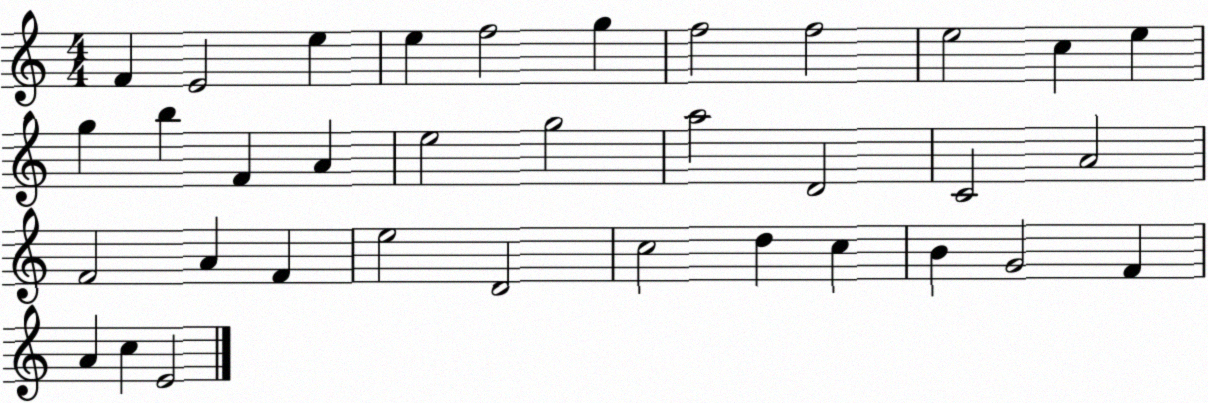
X:1
T:
M:4/4
L:1/8
K:C
F2 E4 e2 | e2 f4 g2 | f4 f4 | e4 c2 e2 |
g2 b2 F2 A2 | e4 g4 | a4 D4 | C4 A4 |
F4 A2 F2 | e4 D4 | c4 d2 c2 | B2 G4 F2 |
A2 c2 E4 |]